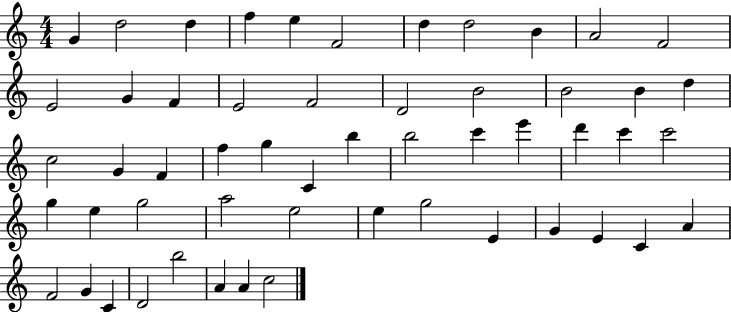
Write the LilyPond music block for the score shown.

{
  \clef treble
  \numericTimeSignature
  \time 4/4
  \key c \major
  g'4 d''2 d''4 | f''4 e''4 f'2 | d''4 d''2 b'4 | a'2 f'2 | \break e'2 g'4 f'4 | e'2 f'2 | d'2 b'2 | b'2 b'4 d''4 | \break c''2 g'4 f'4 | f''4 g''4 c'4 b''4 | b''2 c'''4 e'''4 | d'''4 c'''4 c'''2 | \break g''4 e''4 g''2 | a''2 e''2 | e''4 g''2 e'4 | g'4 e'4 c'4 a'4 | \break f'2 g'4 c'4 | d'2 b''2 | a'4 a'4 c''2 | \bar "|."
}